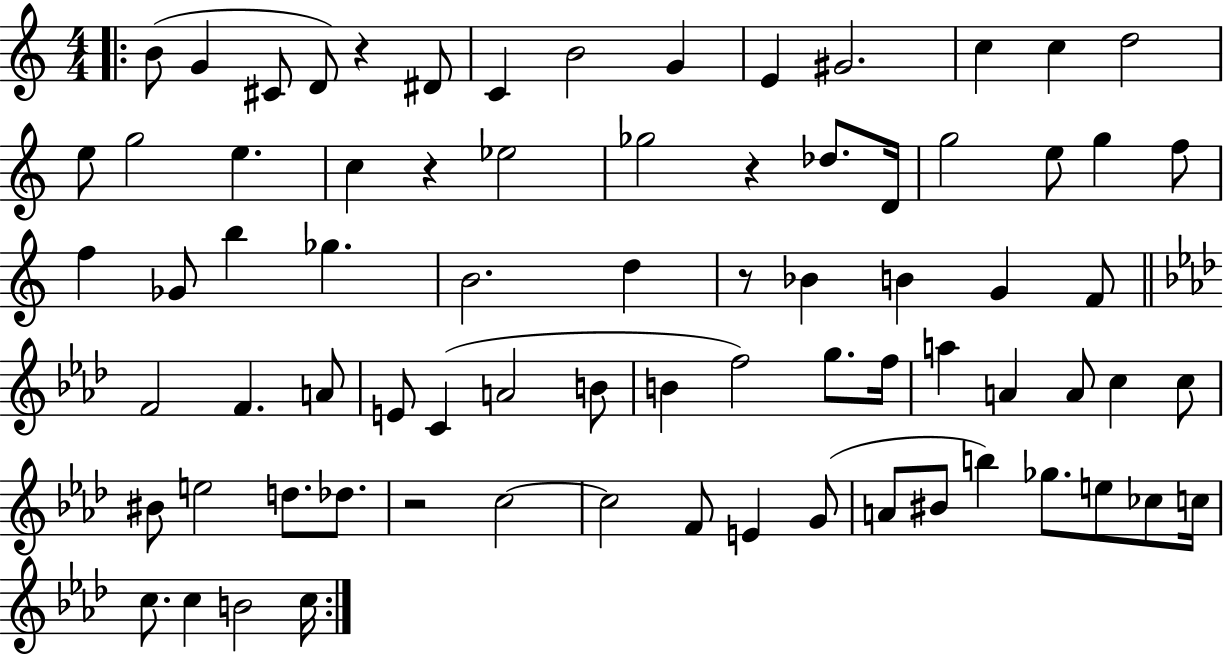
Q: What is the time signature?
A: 4/4